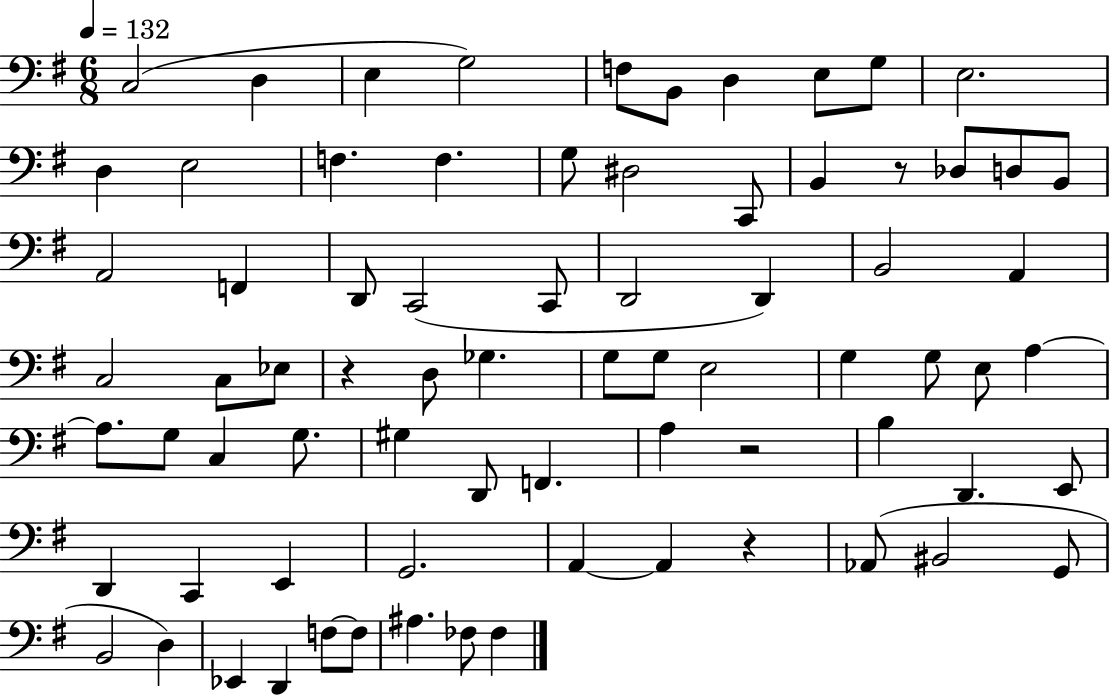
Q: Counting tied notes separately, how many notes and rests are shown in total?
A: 75